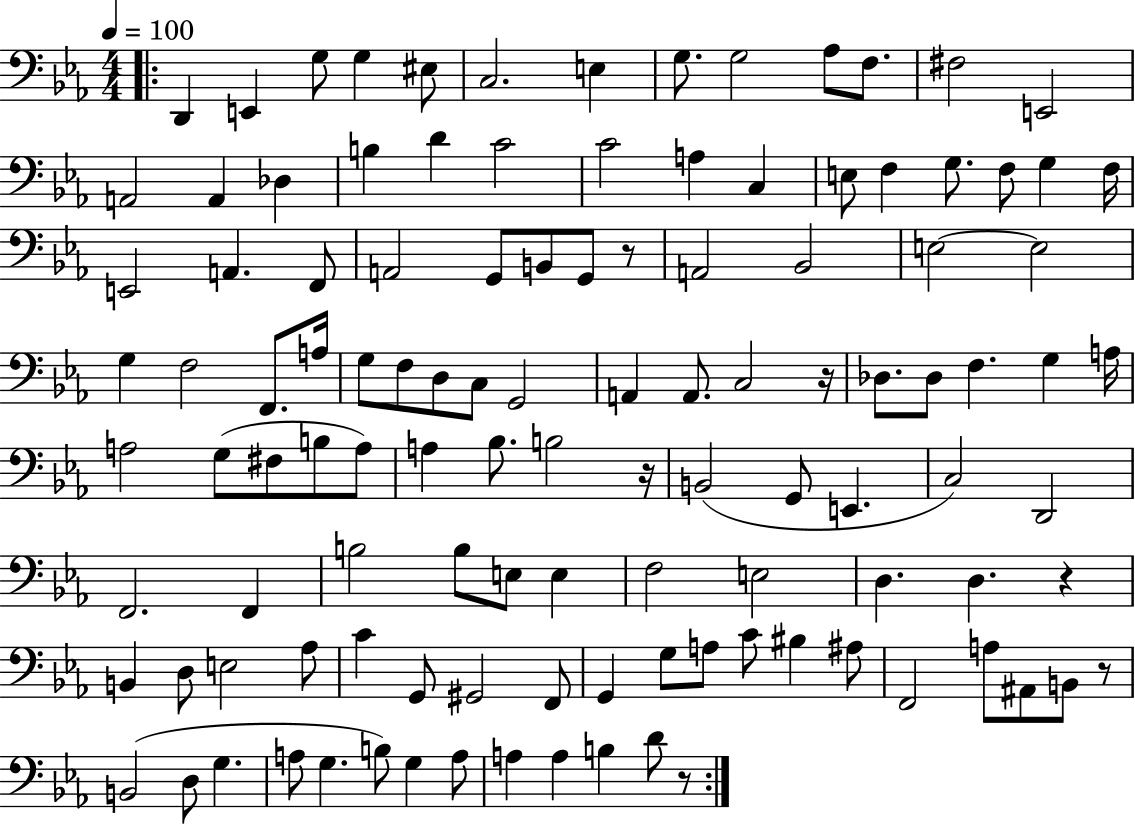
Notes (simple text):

D2/q E2/q G3/e G3/q E#3/e C3/h. E3/q G3/e. G3/h Ab3/e F3/e. F#3/h E2/h A2/h A2/q Db3/q B3/q D4/q C4/h C4/h A3/q C3/q E3/e F3/q G3/e. F3/e G3/q F3/s E2/h A2/q. F2/e A2/h G2/e B2/e G2/e R/e A2/h Bb2/h E3/h E3/h G3/q F3/h F2/e. A3/s G3/e F3/e D3/e C3/e G2/h A2/q A2/e. C3/h R/s Db3/e. Db3/e F3/q. G3/q A3/s A3/h G3/e F#3/e B3/e A3/e A3/q Bb3/e. B3/h R/s B2/h G2/e E2/q. C3/h D2/h F2/h. F2/q B3/h B3/e E3/e E3/q F3/h E3/h D3/q. D3/q. R/q B2/q D3/e E3/h Ab3/e C4/q G2/e G#2/h F2/e G2/q G3/e A3/e C4/e B#3/q A#3/e F2/h A3/e A#2/e B2/e R/e B2/h D3/e G3/q. A3/e G3/q. B3/e G3/q A3/e A3/q A3/q B3/q D4/e R/e